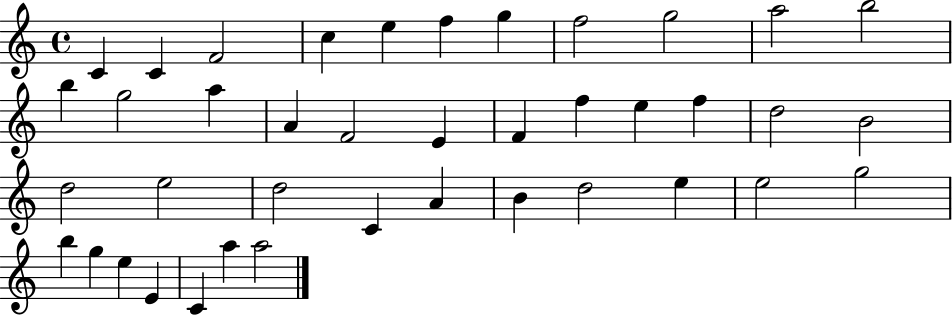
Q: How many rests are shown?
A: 0